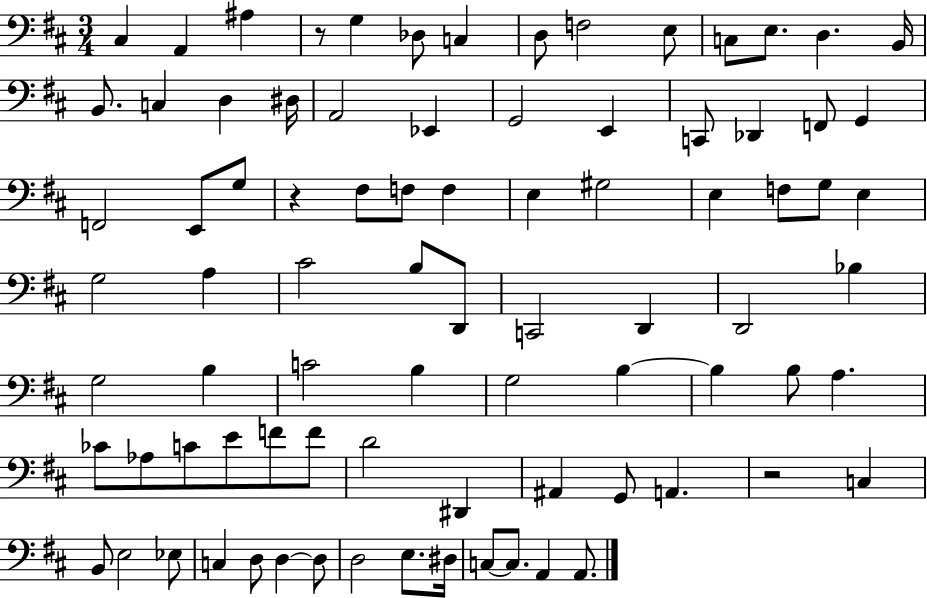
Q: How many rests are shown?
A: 3